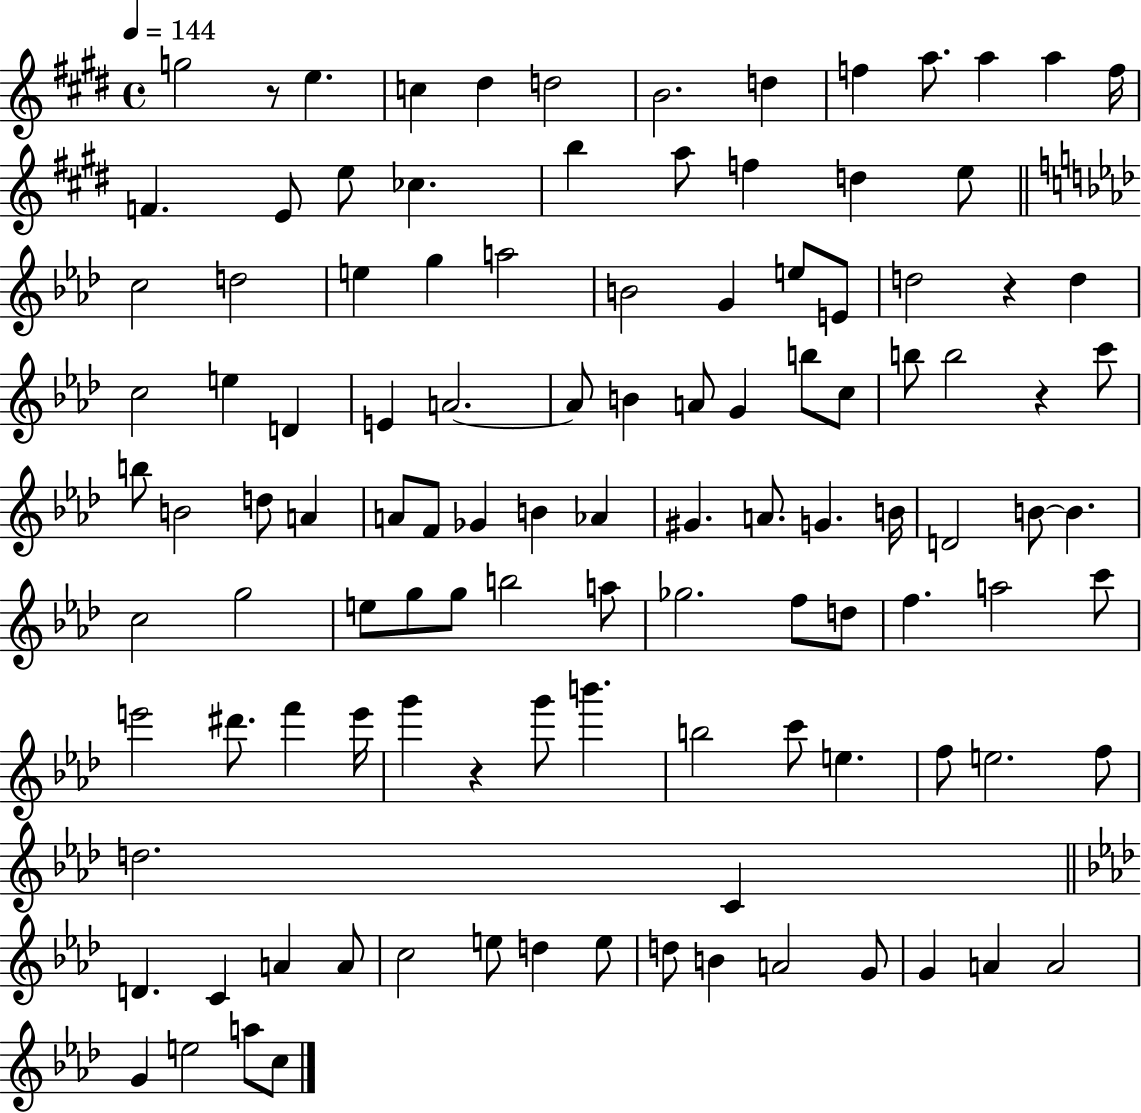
G5/h R/e E5/q. C5/q D#5/q D5/h B4/h. D5/q F5/q A5/e. A5/q A5/q F5/s F4/q. E4/e E5/e Cb5/q. B5/q A5/e F5/q D5/q E5/e C5/h D5/h E5/q G5/q A5/h B4/h G4/q E5/e E4/e D5/h R/q D5/q C5/h E5/q D4/q E4/q A4/h. A4/e B4/q A4/e G4/q B5/e C5/e B5/e B5/h R/q C6/e B5/e B4/h D5/e A4/q A4/e F4/e Gb4/q B4/q Ab4/q G#4/q. A4/e. G4/q. B4/s D4/h B4/e B4/q. C5/h G5/h E5/e G5/e G5/e B5/h A5/e Gb5/h. F5/e D5/e F5/q. A5/h C6/e E6/h D#6/e. F6/q E6/s G6/q R/q G6/e B6/q. B5/h C6/e E5/q. F5/e E5/h. F5/e D5/h. C4/q D4/q. C4/q A4/q A4/e C5/h E5/e D5/q E5/e D5/e B4/q A4/h G4/e G4/q A4/q A4/h G4/q E5/h A5/e C5/e